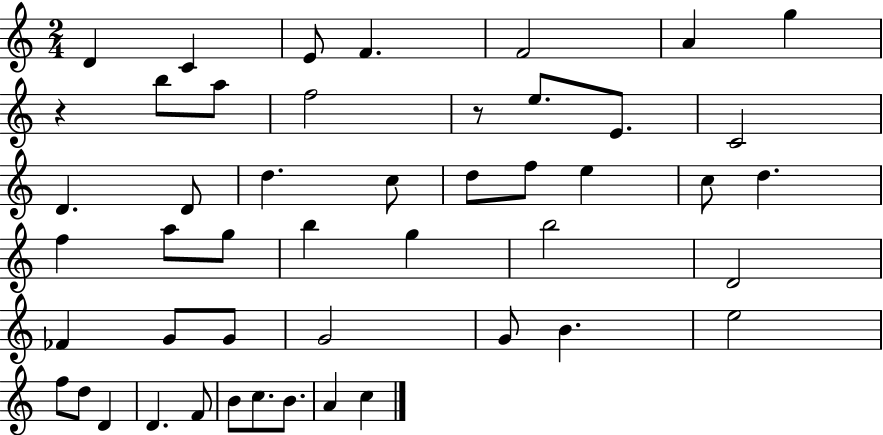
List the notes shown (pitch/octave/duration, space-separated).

D4/q C4/q E4/e F4/q. F4/h A4/q G5/q R/q B5/e A5/e F5/h R/e E5/e. E4/e. C4/h D4/q. D4/e D5/q. C5/e D5/e F5/e E5/q C5/e D5/q. F5/q A5/e G5/e B5/q G5/q B5/h D4/h Fb4/q G4/e G4/e G4/h G4/e B4/q. E5/h F5/e D5/e D4/q D4/q. F4/e B4/e C5/e. B4/e. A4/q C5/q